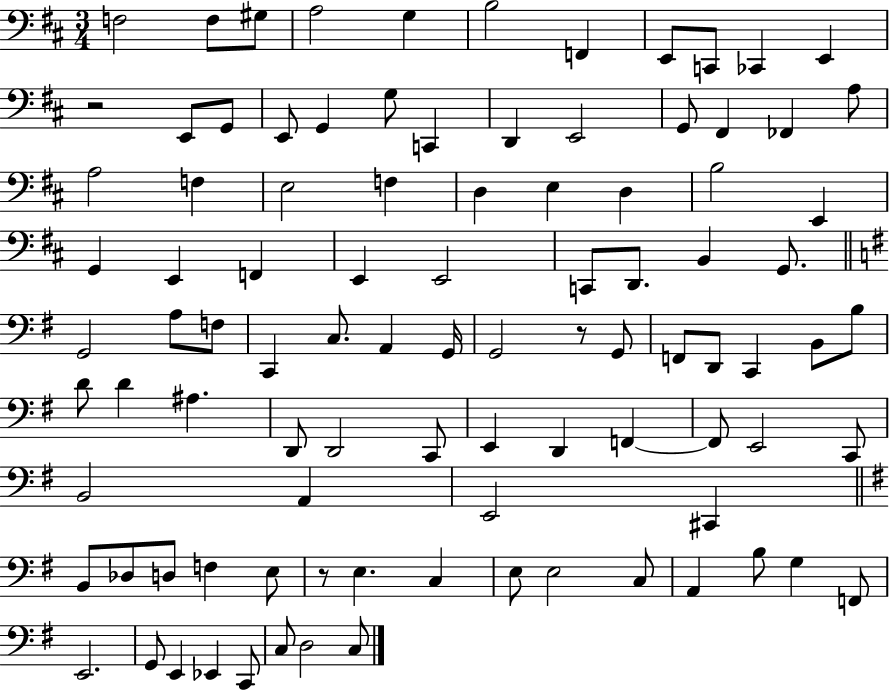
F3/h F3/e G#3/e A3/h G3/q B3/h F2/q E2/e C2/e Cb2/q E2/q R/h E2/e G2/e E2/e G2/q G3/e C2/q D2/q E2/h G2/e F#2/q Fb2/q A3/e A3/h F3/q E3/h F3/q D3/q E3/q D3/q B3/h E2/q G2/q E2/q F2/q E2/q E2/h C2/e D2/e. B2/q G2/e. G2/h A3/e F3/e C2/q C3/e. A2/q G2/s G2/h R/e G2/e F2/e D2/e C2/q B2/e B3/e D4/e D4/q A#3/q. D2/e D2/h C2/e E2/q D2/q F2/q F2/e E2/h C2/e B2/h A2/q E2/h C#2/q B2/e Db3/e D3/e F3/q E3/e R/e E3/q. C3/q E3/e E3/h C3/e A2/q B3/e G3/q F2/e E2/h. G2/e E2/q Eb2/q C2/e C3/e D3/h C3/e